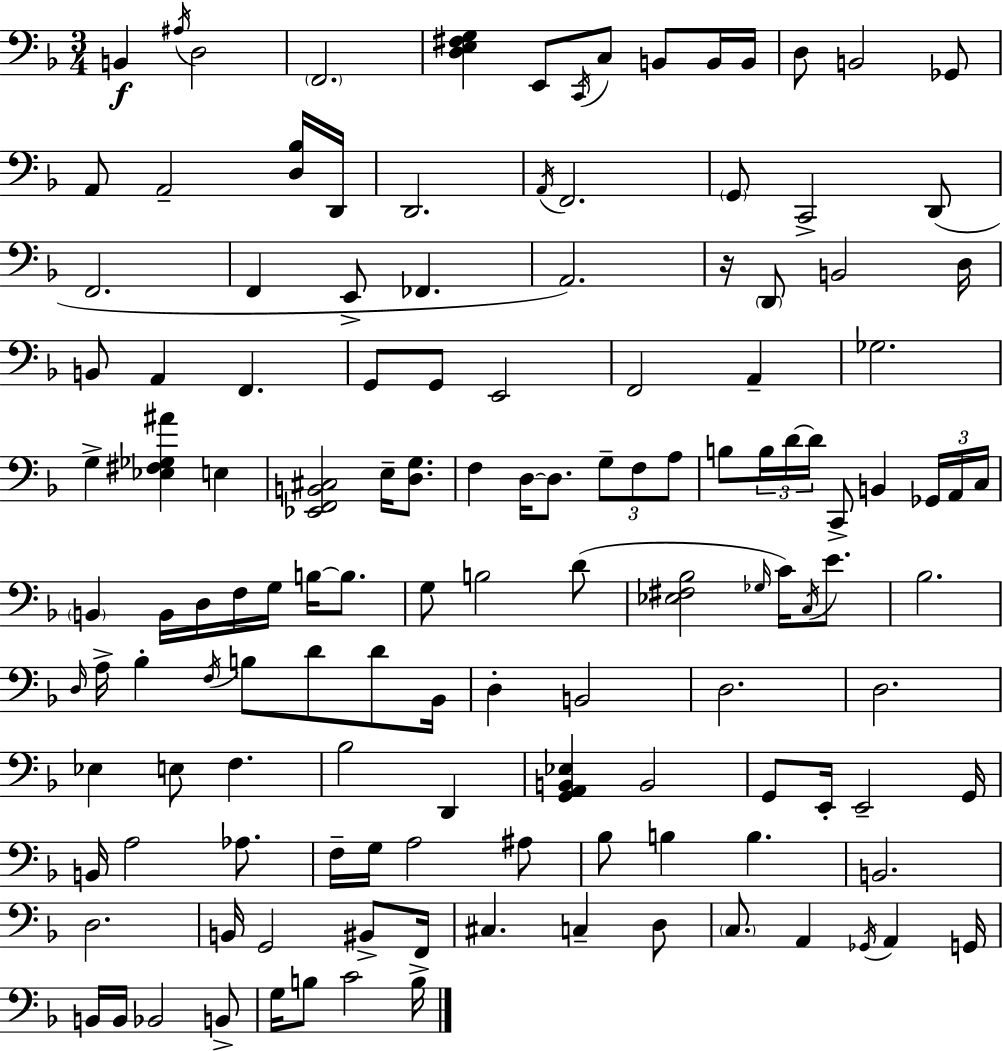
{
  \clef bass
  \numericTimeSignature
  \time 3/4
  \key d \minor
  b,4\f \acciaccatura { ais16 } d2 | \parenthesize f,2. | <d e fis g>4 e,8 \acciaccatura { c,16 } c8 b,8 b,16 b,16 | d8 b,2 ges,8 | \break a,8 a,2-- <d bes>16 d,16 | d,2. | \acciaccatura { a,16 } f,2. | \parenthesize g,8 c,2-> d,8( | \break f,2. | f,4 e,8-> fes,4. | a,2.) | r16 \parenthesize d,8 b,2 d16 | \break b,8 a,4 f,4. | g,8 g,8 e,2 | f,2 a,4-- | ges2. | \break g4-> <ees fis ges ais'>4 e4 | <ees, f, b, cis>2 e16-- <d g>8. | f4 d16~ d8. \tuplet 3/2 { g8-- f8 a8 } | b8 \tuplet 3/2 { b16 d'16~ d'16 } c,8-> b,4 \tuplet 3/2 { ges,16 a,16 c16 } | \break \parenthesize b,4 b,16 d16 f16 g16 b16~ b8. | g8 b2 d'8( | <ees fis bes>2 \grace { ges16 }) c'16 \acciaccatura { c16 } e'8. | bes2. | \break \grace { d16 } a16-> bes4-. \acciaccatura { f16 } b8 d'8 d'8 bes,16 | d4-. b,2 | d2. | d2. | \break ees4 e8 f4. | bes2 d,4 | <g, a, b, ees>4 b,2 | g,8 e,16-. e,2-- g,16 | \break b,16 a2 aes8. | f16-- g16 a2 ais8 | bes8 b4 b4. | b,2. | \break d2. | b,16 g,2 bis,8-> f,16 | cis4. c4-- d8 | \parenthesize c8. a,4 \acciaccatura { ges,16 } a,4 g,16 | \break b,16 b,16 bes,2 b,8-> | g16 b8 c'2 b16-> | \bar "|."
}